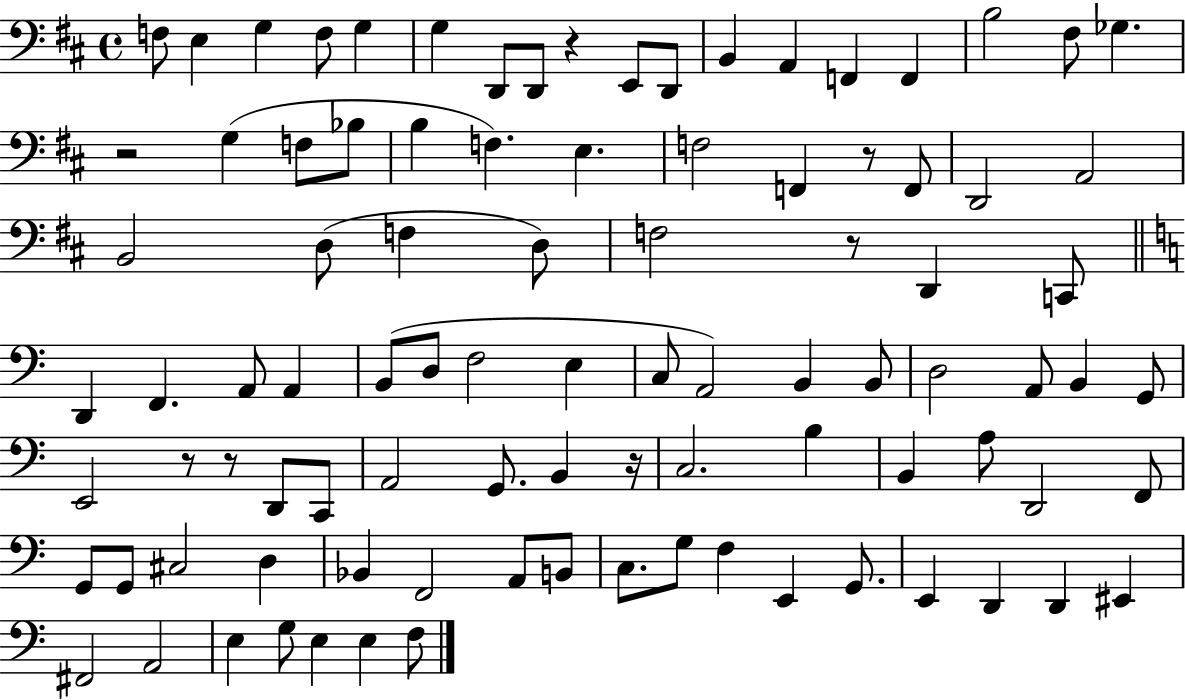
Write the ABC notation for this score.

X:1
T:
M:C
L:1/8
K:D clef=bass
=F, E,2 G,2 =F, G,2 | G,2 D,, D,, z2 E,, D,, | B,,2 A,,2 =F,,2 =F,,2 | B,4 F, _G,3 |
z4 (G,2 =F, _B, | B,2 =F,3) E,3 | =F,4 =F,,2 z =F,, | D,,4 A,,4 |
B,,4 (D, =F,2 D,) | =F,4 z D,,2 =C,, ||
K:C clef=bass
D,,2 F,,3 A,, A,,2 | (B,, D, F,4 E,2 | C, A,,4) B,,2 B,, | D,4 A,, B,,2 G,, |
E,,4 z z D,, C,, | A,,4 G,,3/2 B,,2 z/2 | C,6 B,2 | B,,2 A, D,,4 F,, |
G,, G,, ^C,4 D,2 | _B,,2 F,,4 A,, =B,, | C,3/2 G, F,2 E,,2 G,,3/2 | E,,2 D,,2 D,,2 ^E,,2 |
^F,,4 A,,4 | E,2 G, E,2 E,2 F, |]